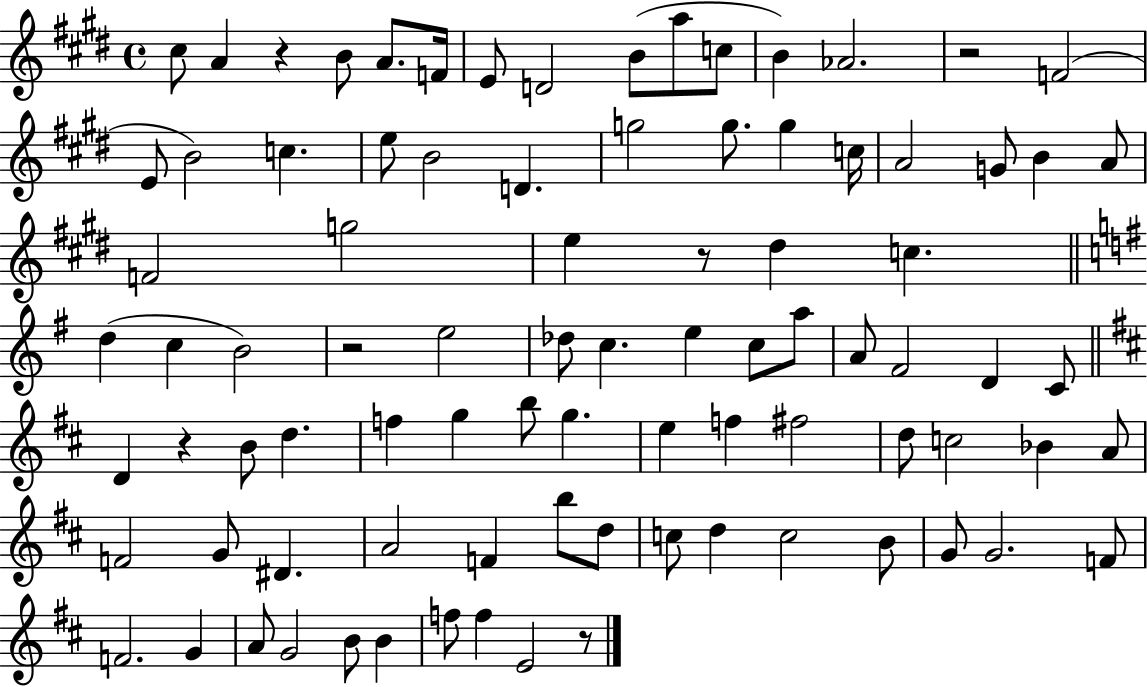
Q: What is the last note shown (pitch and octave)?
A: E4